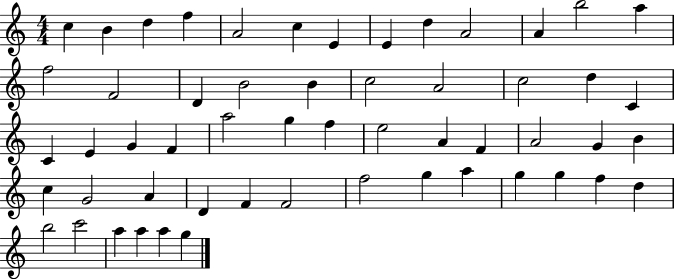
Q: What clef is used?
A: treble